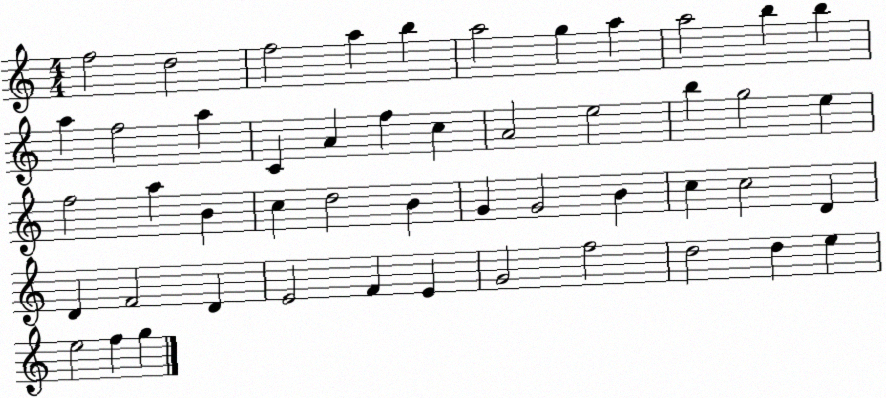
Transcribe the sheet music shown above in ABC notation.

X:1
T:
M:4/4
L:1/8
K:C
f4 d4 | f4 a2 b2 | a4 g2 a2 | a4 b2 b2 |
a2 f4 a2 | C2 A2 f2 c2 | A4 e4 | b2 g4 e2 |
f4 a2 B2 | c2 d4 B2 | G2 G4 B2 | c2 c4 D2 |
D2 F4 D2 | E4 F2 E2 | G4 f4 | d4 d2 e2 |
e4 f2 g2 |]